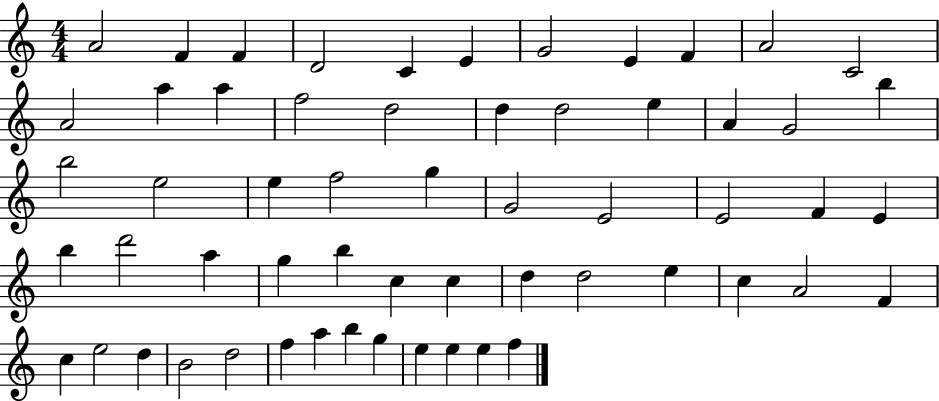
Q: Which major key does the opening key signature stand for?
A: C major